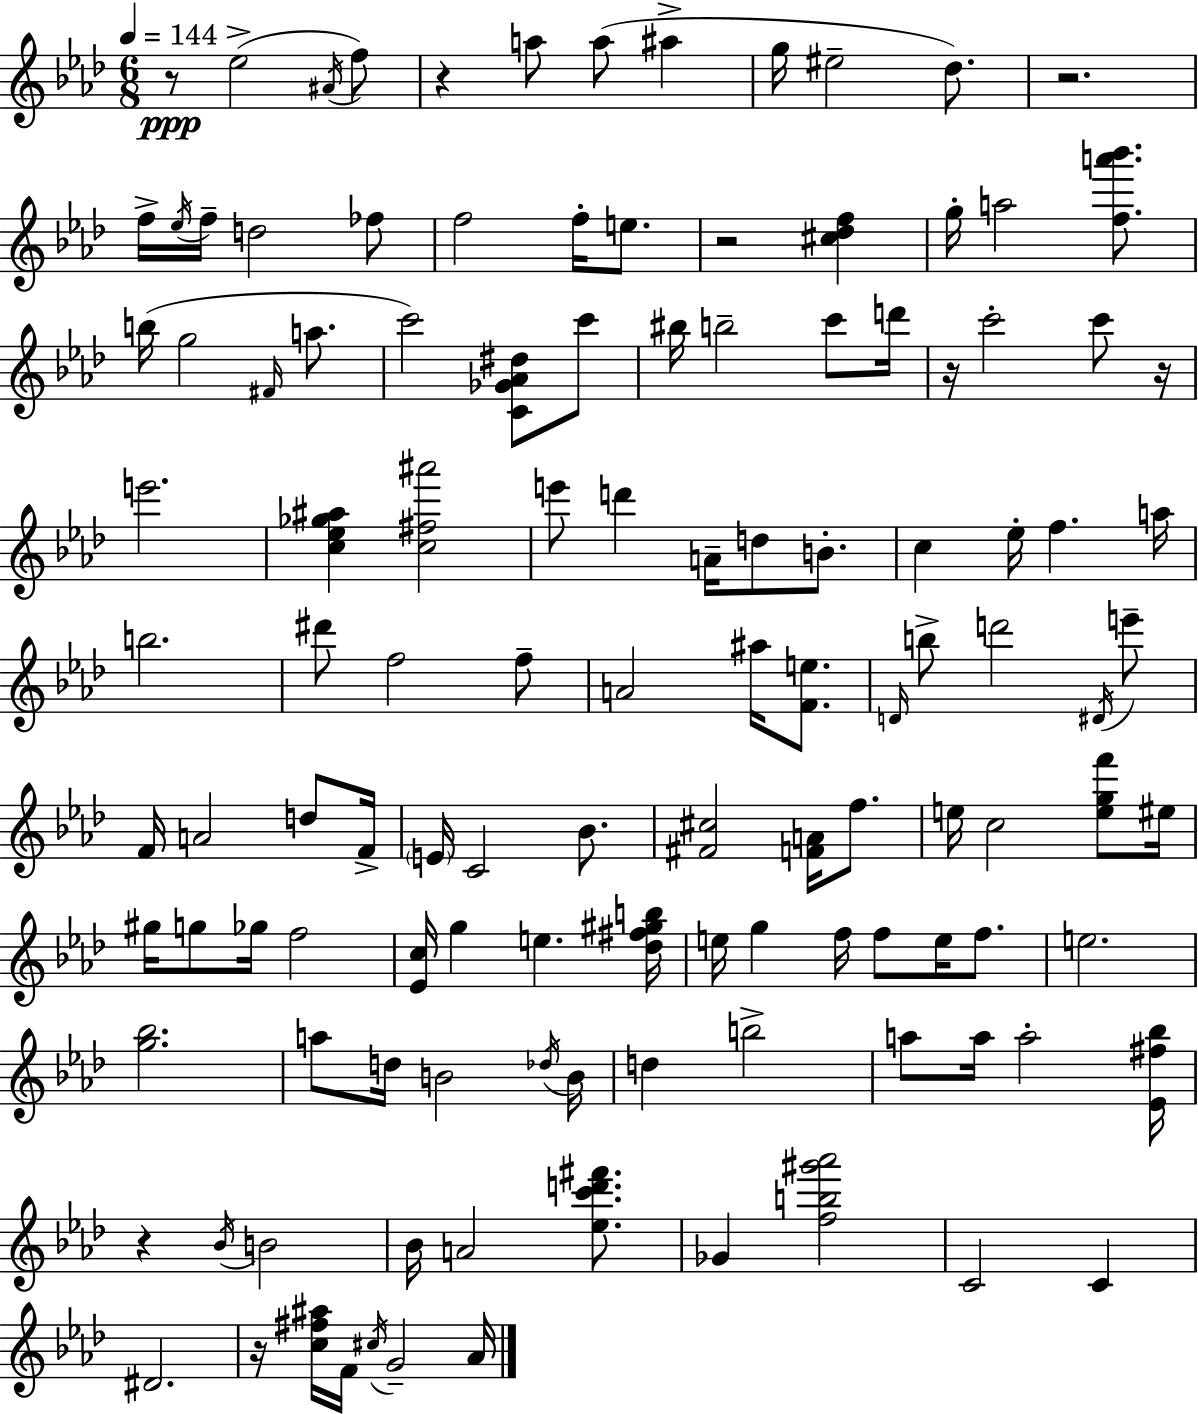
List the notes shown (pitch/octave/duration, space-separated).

R/e Eb5/h {A#4/s} F5/e R/q A5/e A5/e A#5/q G5/s E#5/h Db5/e. R/h. F5/s {Eb5/s} F5/s D5/h Fb5/e F5/h F5/s E5/e. R/h [C#5,Db5,F5]/q G5/s A5/h [F5,A6,Bb6]/e. B5/s G5/h {F#4/s} A5/e. C6/h [C4,Gb4,Ab4,D#5]/e C6/e B#5/s B5/h C6/e D6/s R/s C6/h C6/e R/s E6/h. [C5,Eb5,Gb5,A#5]/q [C5,F#5,A#6]/h E6/e D6/q A4/s D5/e B4/e. C5/q Eb5/s F5/q. A5/s B5/h. D#6/e F5/h F5/e A4/h A#5/s [F4,E5]/e. {D4/s} B5/e D6/h {D#4/s} E6/e F4/s A4/h D5/e F4/s E4/s C4/h Bb4/e. [F#4,C#5]/h [F4,A4]/s F5/e. E5/s C5/h [E5,G5,F6]/e E#5/s G#5/s G5/e Gb5/s F5/h [Eb4,C5]/s G5/q E5/q. [Db5,F#5,G#5,B5]/s E5/s G5/q F5/s F5/e E5/s F5/e. E5/h. [G5,Bb5]/h. A5/e D5/s B4/h {Db5/s} B4/s D5/q B5/h A5/e A5/s A5/h [Eb4,F#5,Bb5]/s R/q {Bb4/s} B4/h Bb4/s A4/h [Eb5,C6,D6,F#6]/e. Gb4/q [F5,B5,G#6,Ab6]/h C4/h C4/q D#4/h. R/s [C5,F#5,A#5]/s F4/s {C#5/s} G4/h Ab4/s